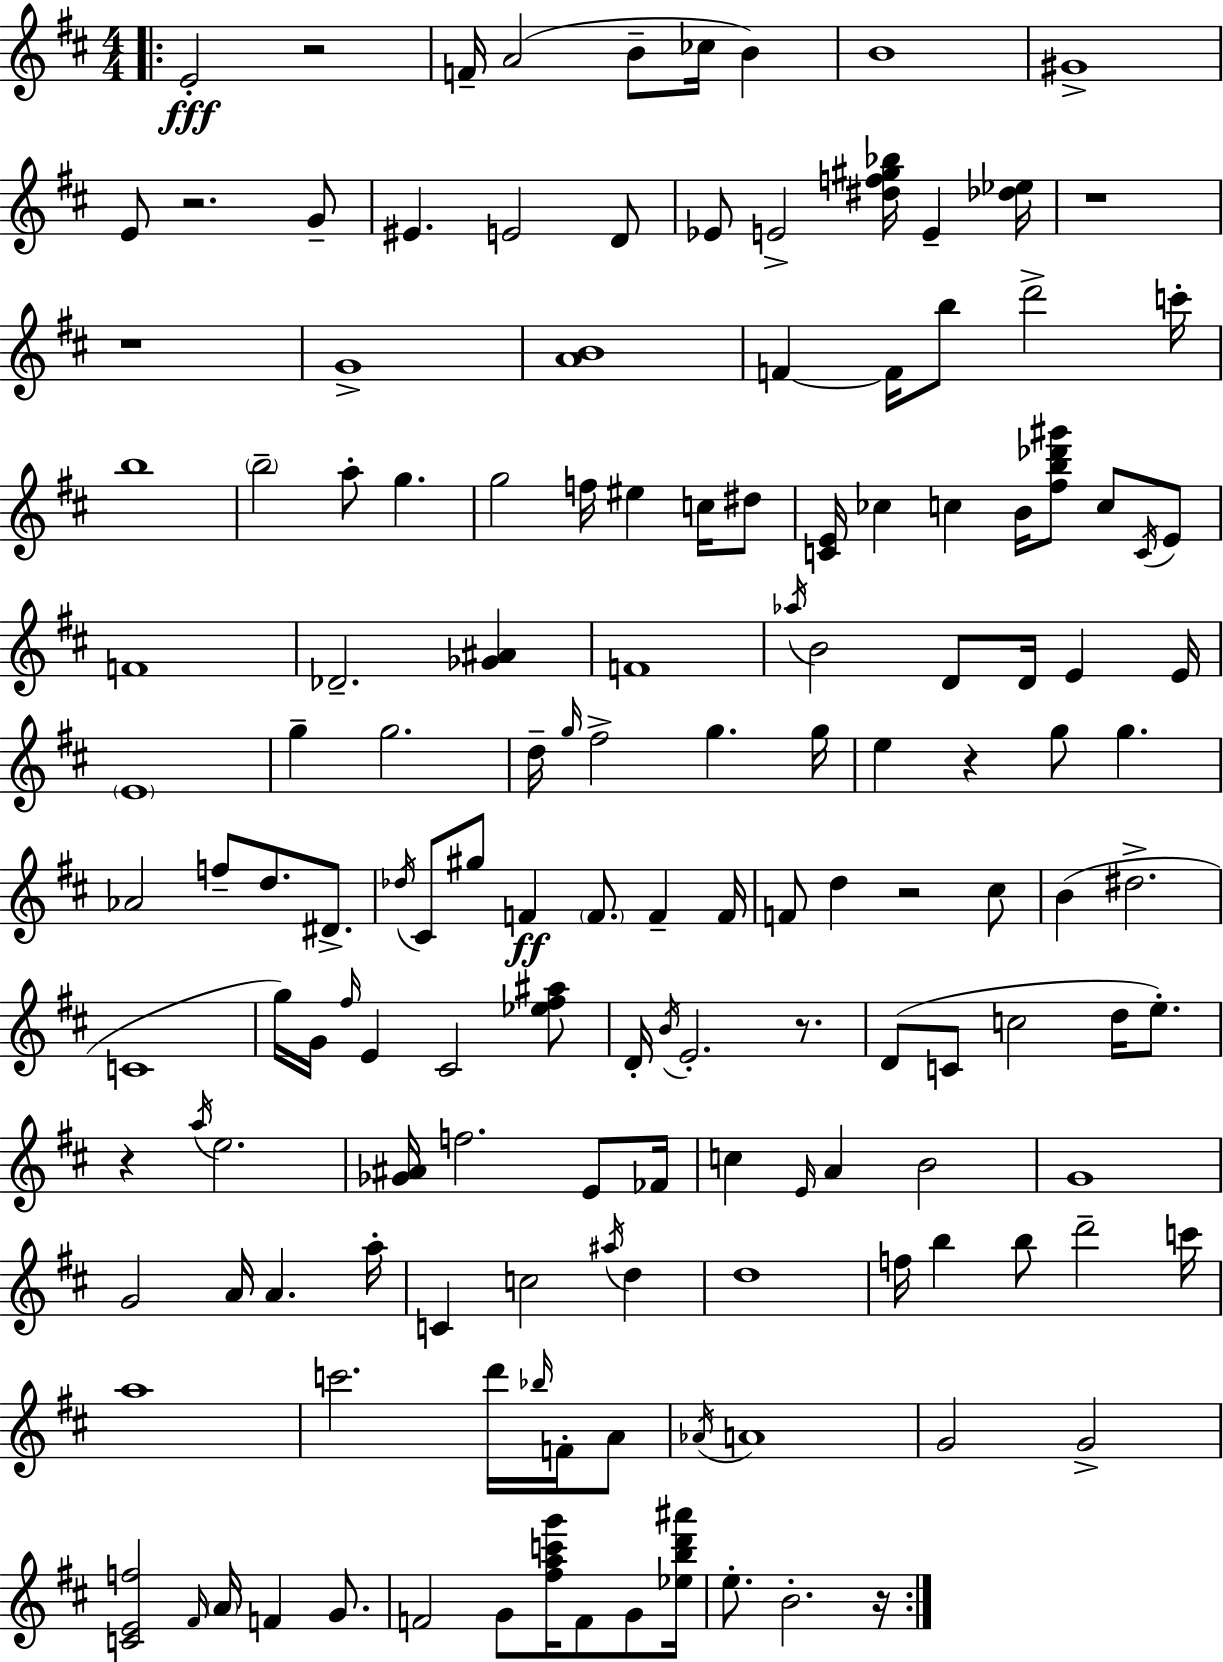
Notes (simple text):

E4/h R/h F4/s A4/h B4/e Cb5/s B4/q B4/w G#4/w E4/e R/h. G4/e E#4/q. E4/h D4/e Eb4/e E4/h [D#5,F5,G#5,Bb5]/s E4/q [Db5,Eb5]/s R/w R/w G4/w [A4,B4]/w F4/q F4/s B5/e D6/h C6/s B5/w B5/h A5/e G5/q. G5/h F5/s E#5/q C5/s D#5/e [C4,E4]/s Cb5/q C5/q B4/s [F#5,B5,Db6,G#6]/e C5/e {C4/s} E4/e F4/w Db4/h. [Gb4,A#4]/q F4/w {Ab5/s} B4/h D4/e D4/s E4/q E4/s E4/w G5/q G5/h. D5/s {G5/s} F#5/h G5/q. G5/s E5/q R/q G5/e G5/q. Ab4/h F5/e D5/e. D#4/e. {Db5/s} C#4/e G#5/e F4/q F4/e. F4/q F4/s F4/e D5/q R/h C#5/e B4/q D#5/h. C4/w G5/s G4/s {F#5/s} E4/q C#4/h [Eb5,F#5,A#5]/e D4/s {B4/s} E4/h. R/e. D4/e C4/e C5/h D5/s E5/e. R/q {A5/s} E5/h. [Gb4,A#4]/s F5/h. E4/e Fb4/s C5/q {E4/s} A4/q B4/h G4/w G4/h A4/s A4/q. A5/s C4/q C5/h {A#5/s} D5/q D5/w F5/s B5/q B5/e D6/h C6/s A5/w C6/h. D6/s {Bb5/s} F4/s A4/e {Ab4/s} A4/w G4/h G4/h [C4,E4,F5]/h {F#4/s} A4/s F4/q G4/e. F4/h G4/e [F#5,A5,C6,G6]/s F4/e G4/e [Eb5,B5,D6,A#6]/s E5/e. B4/h. R/s